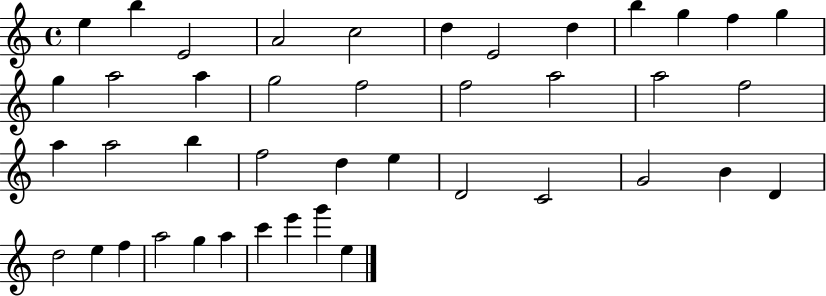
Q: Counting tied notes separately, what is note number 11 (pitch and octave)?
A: F5